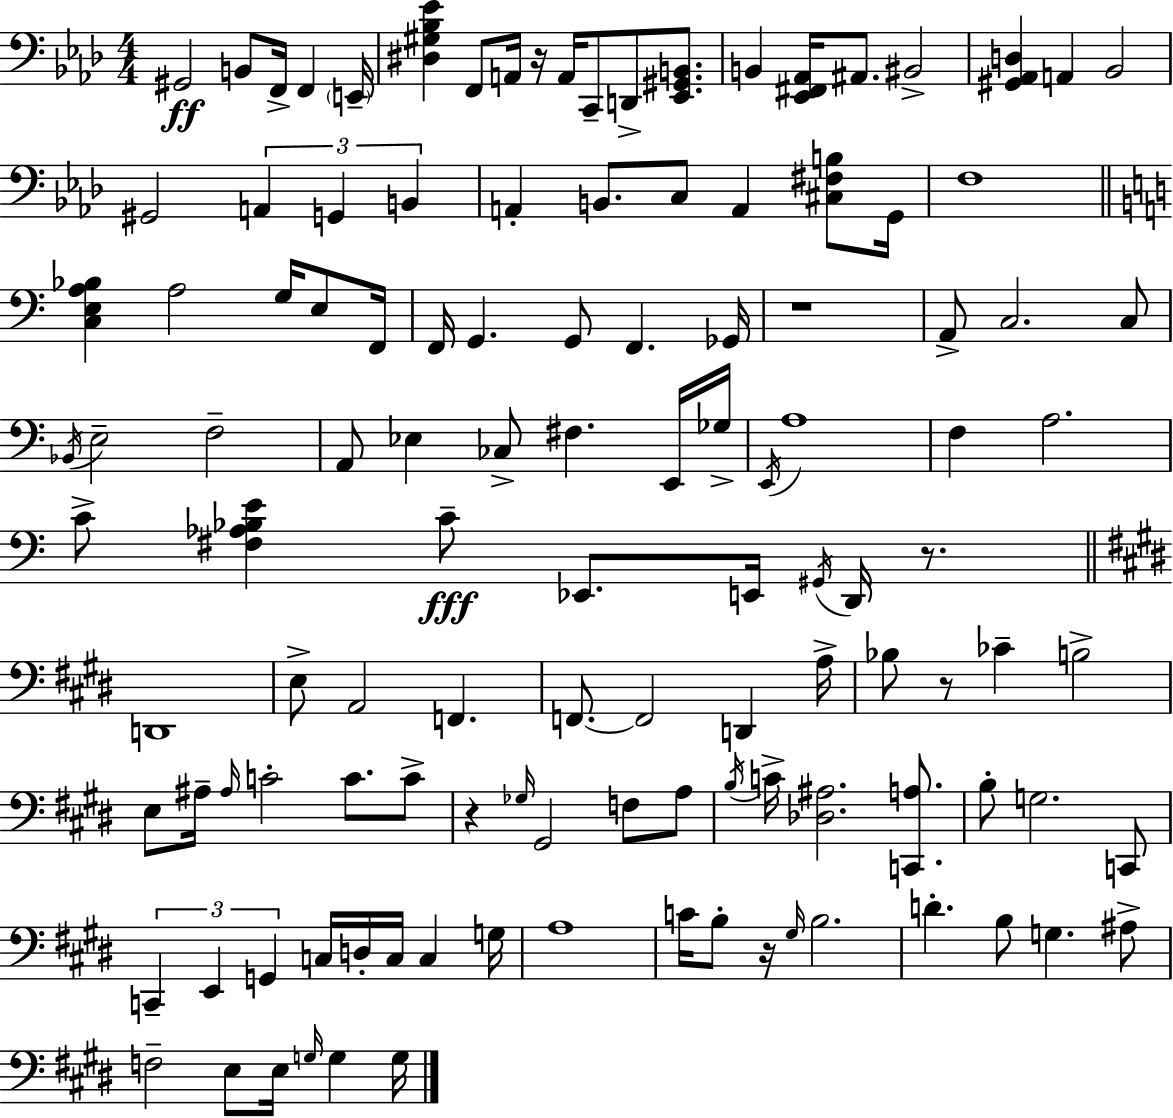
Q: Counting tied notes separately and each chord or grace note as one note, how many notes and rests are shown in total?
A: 120